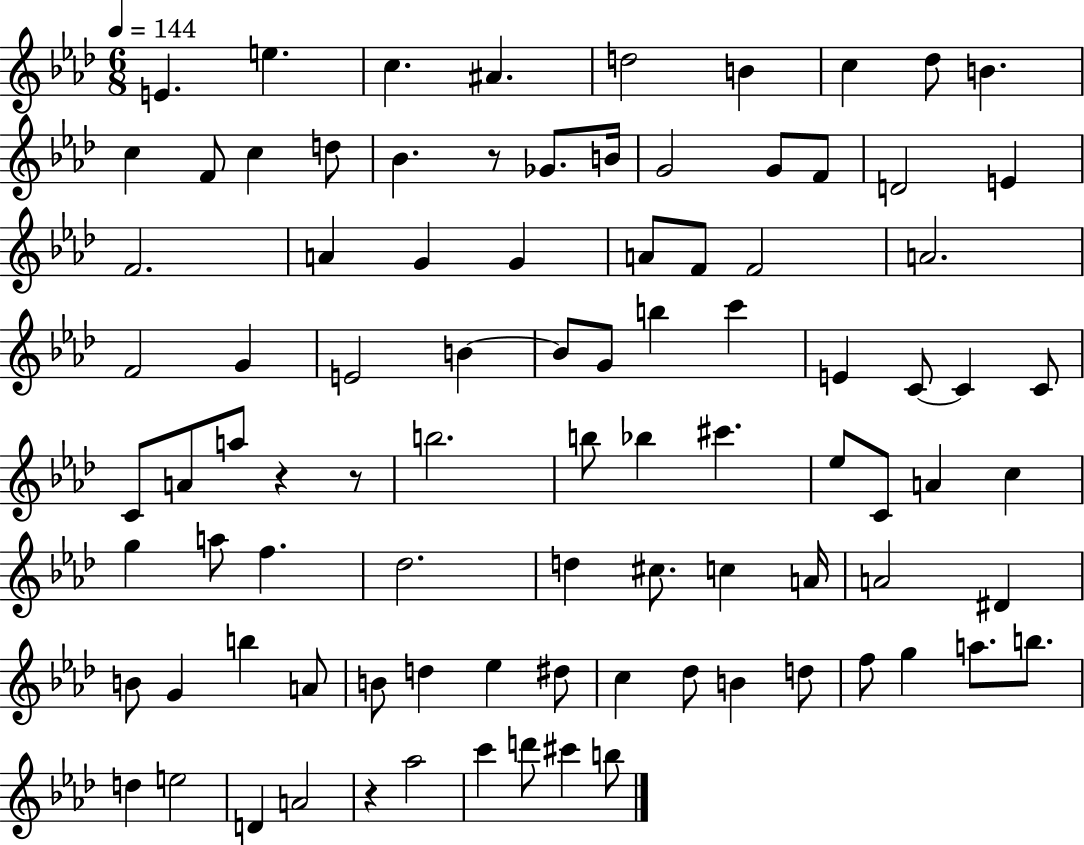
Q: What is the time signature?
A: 6/8